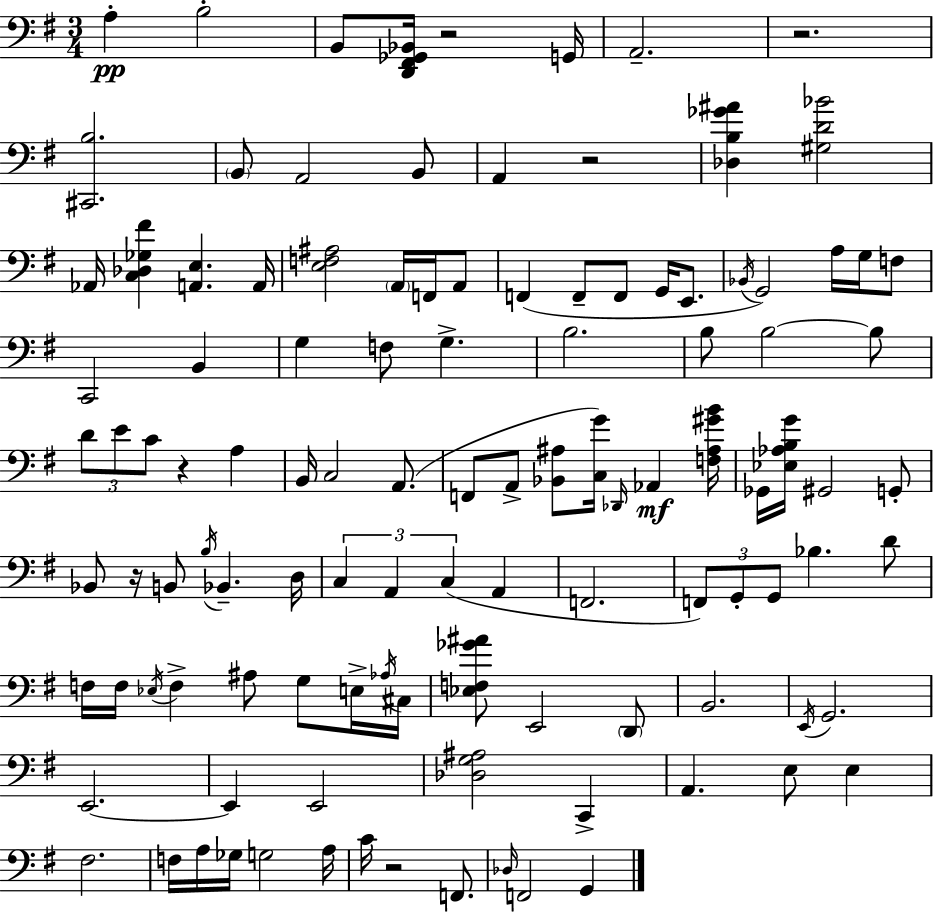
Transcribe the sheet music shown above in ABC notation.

X:1
T:
M:3/4
L:1/8
K:G clef=bass
!pp!.A,2 .B,4 | B,, [D,,F,,_G,,_B,,]/2 z4 =G,,/2 | !tenuto!A,,6 | z6 |
[^C,,B,]6 | B,, A,,4 B,, | A,,2 z4 | [_D,B,_G^A]2 [^G,=D_B]4 |
_A,,/2 [C,_D,_G,F]2 [=A,,E,]3 =A,,/2 | [E,=F,^A,]4 =A,,/2 =F,,/2 =A,, | (=F,,2 !tenuto!=F,, =F,, G,,/2 E,,3/2 | {/_B,,/2} G,,4) A,/2 G,/2 =F, |
C,,4 B,,2 | G,2 =F, !accent!G,3 | B,6 | B, B,4- B, |
(3D E C z2 A,2 | B,,/2 C,4 (A,,3/2 | =F,, !accent!A,, [_B,,^A,] [C,G]/2) {_D,,/2} !mf!_A,,2 [=F,^A,^G=B]/2 | _G,,/2 [_E,_A,B,=G]/2 ^G,,4 .=G,, |
_B,, z/2 =B,, {/=B,/2} !tenuto!_B,,3 D,/2 | (3C,2 A,,2 (C,2 A,,2 | =F,,6 | (3=F,,) .G,, G,, _B,3 D |
=F,/2 =F,/2 {/_E,/2} !accent!=F,2 ^A, G, !accent!=E,/2 {/_A,/2} ^C,/2 | [_E,=F,_G^A] =E,,4 D,, | B,,6 | {/E,,/2} G,,6 |
E,,6- | E,,2 E,,4 | [_D,G,^A,]4 !accent!C,,2 | A,,3 E, E,2 |
F,6 | =F,/2 A,/2 _G,/2 =G,4 A,/2 | C/2 z4 =F,,3/2 | {_D,/2} =F,,4 G,,2 |]